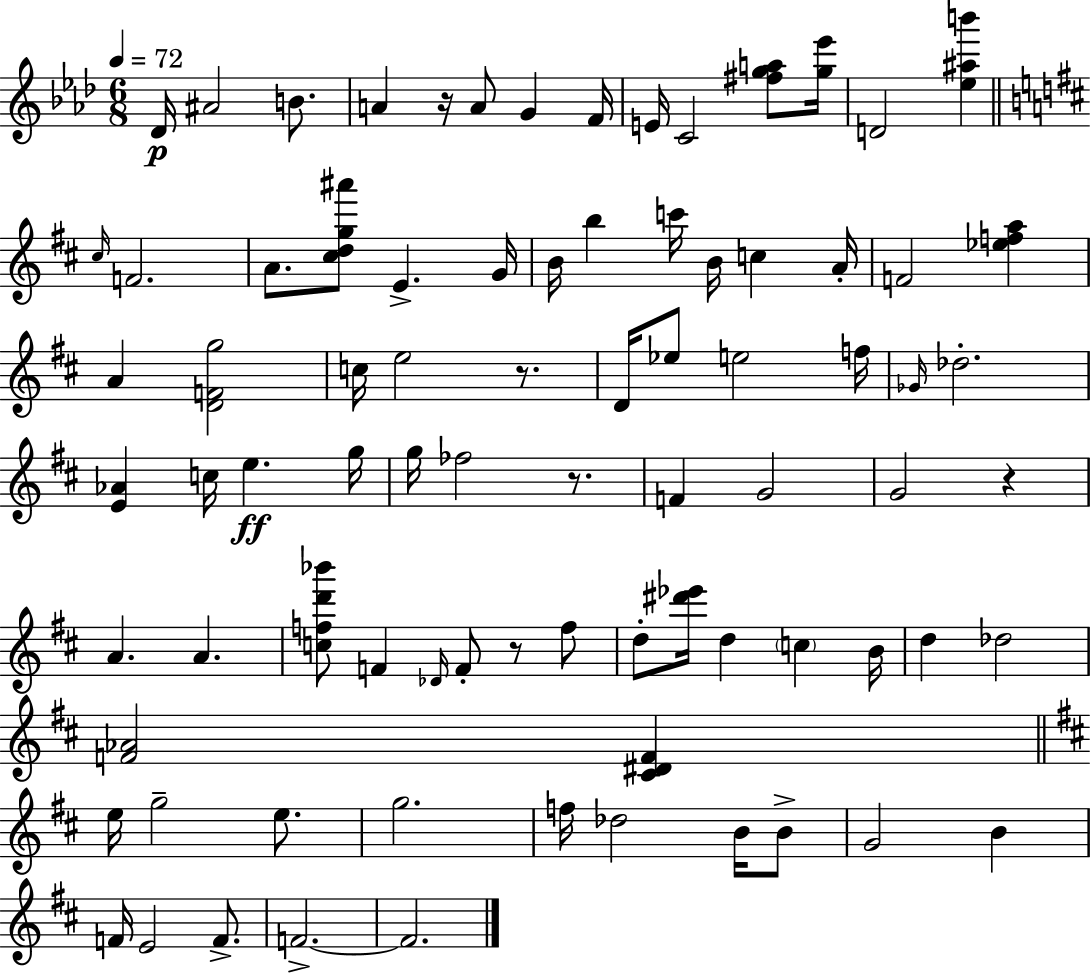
X:1
T:
M:6/8
L:1/8
Q:1/4=72
K:Ab
!p!D/2 ^A4 =B3/2 | =A2 z/2 =A G2 F/2 | =E/2 C4 [^fg=a] [g_e']/2 | =D4 [e^a=b']2 ||
K:D
{c/2} =F6 | A3/2 [cdg^a'] !accent!E3 G/2 | B/2 b2 =c'/2 B/2 =c2 .A/2 | =F4 [_e=fa]2 |
A2 [D=Fg]4 | =c/2 e4 z3/2 | D/2 _e =e4 =f/2 | {_G/2} ._d6 |
[E_A]2 =c/2 !ff!e3 g/2 | g/2 _f4 z3/2 | =F2 G4 | G4 z2 |
A3 A3 | [=c=fd'_b'] =F2 {_D/2} .=F z =f | .d [^d'_e']/2 =d2 =c2 B/2 | d2 _d4 |
[=F_A]4 [C^D=F]2 ||
K:D
e/2 !tenuto!g4 e3/2 | g6 | =f/2 _d4 B/2 !accent!B | G4 B2 |
=F/2 E4 !accent!=F3/2 | !accent!=F6- | =F6 |]